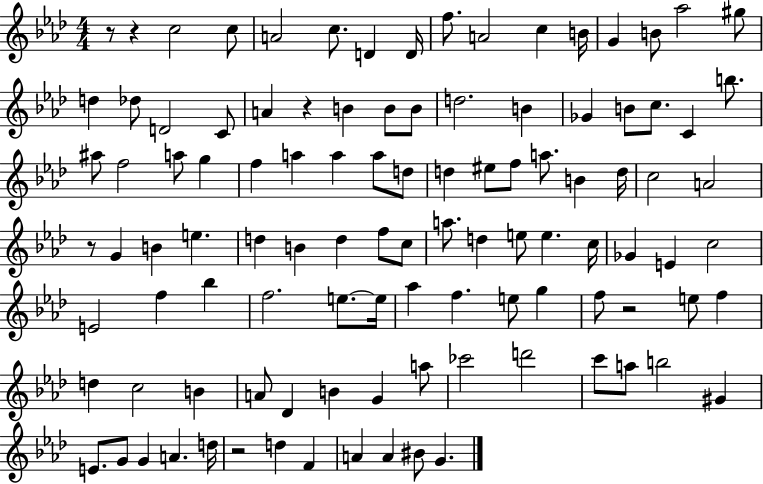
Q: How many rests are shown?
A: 6